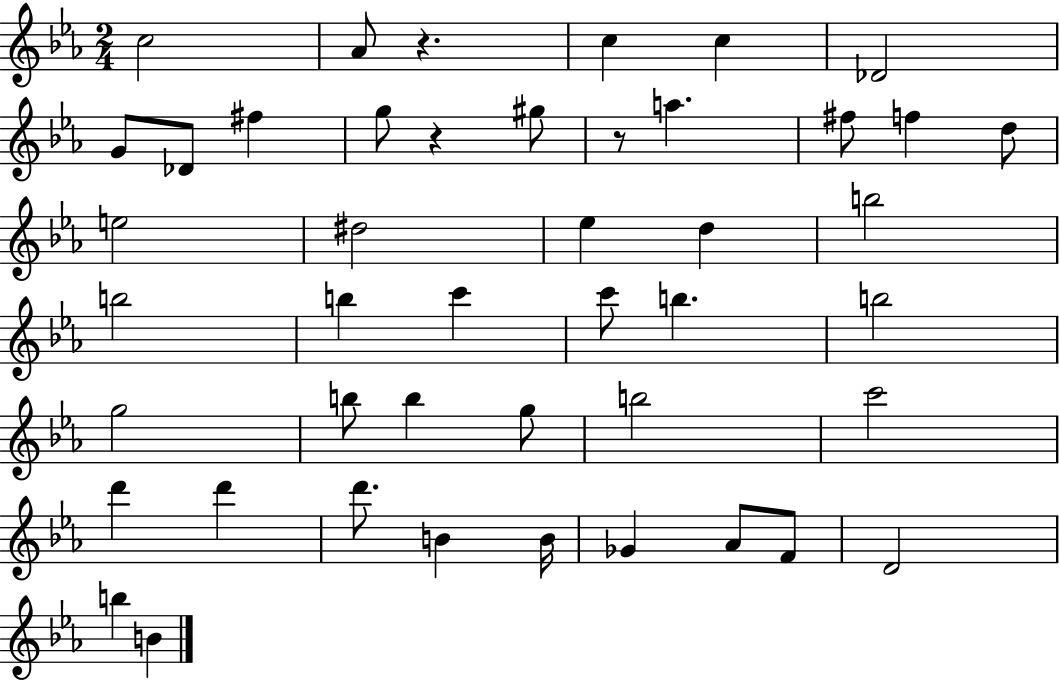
C5/h Ab4/e R/q. C5/q C5/q Db4/h G4/e Db4/e F#5/q G5/e R/q G#5/e R/e A5/q. F#5/e F5/q D5/e E5/h D#5/h Eb5/q D5/q B5/h B5/h B5/q C6/q C6/e B5/q. B5/h G5/h B5/e B5/q G5/e B5/h C6/h D6/q D6/q D6/e. B4/q B4/s Gb4/q Ab4/e F4/e D4/h B5/q B4/q